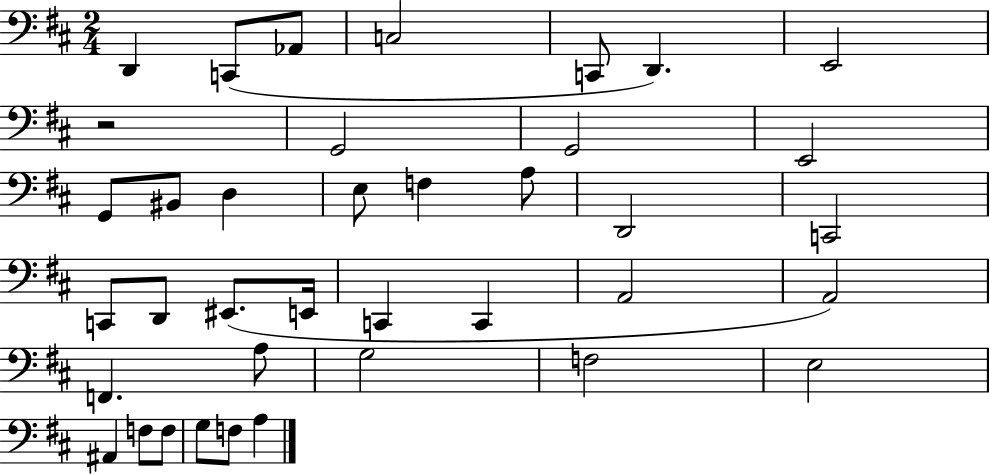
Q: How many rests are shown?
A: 1